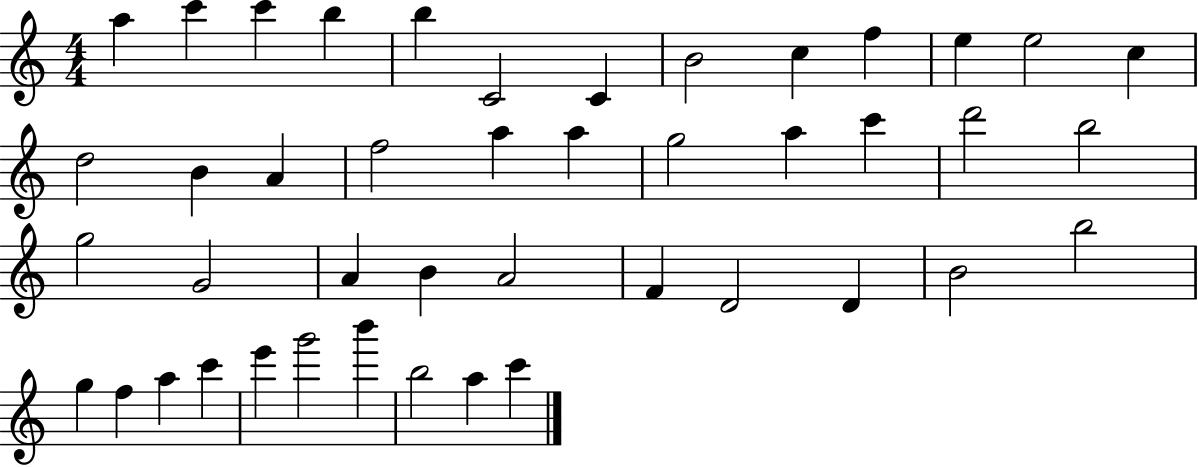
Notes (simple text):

A5/q C6/q C6/q B5/q B5/q C4/h C4/q B4/h C5/q F5/q E5/q E5/h C5/q D5/h B4/q A4/q F5/h A5/q A5/q G5/h A5/q C6/q D6/h B5/h G5/h G4/h A4/q B4/q A4/h F4/q D4/h D4/q B4/h B5/h G5/q F5/q A5/q C6/q E6/q G6/h B6/q B5/h A5/q C6/q